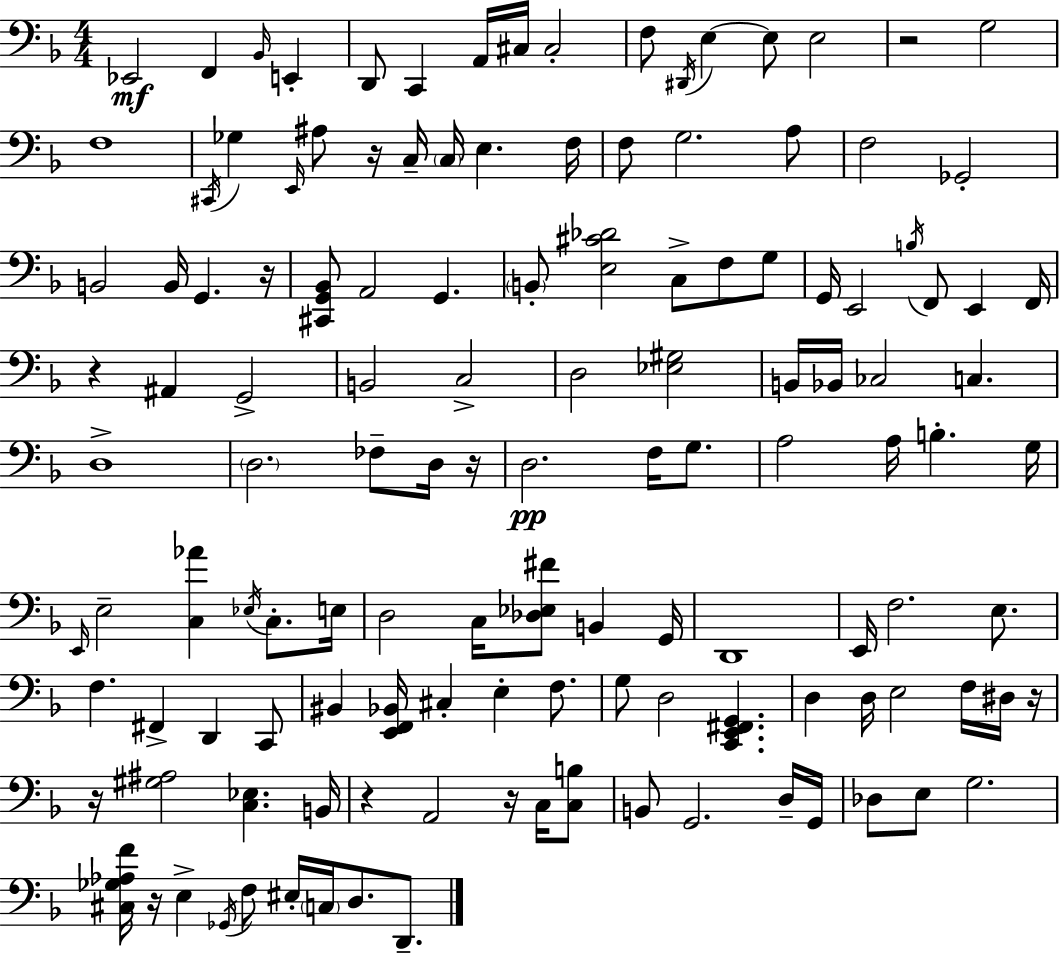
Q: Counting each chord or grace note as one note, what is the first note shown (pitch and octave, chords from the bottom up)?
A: Eb2